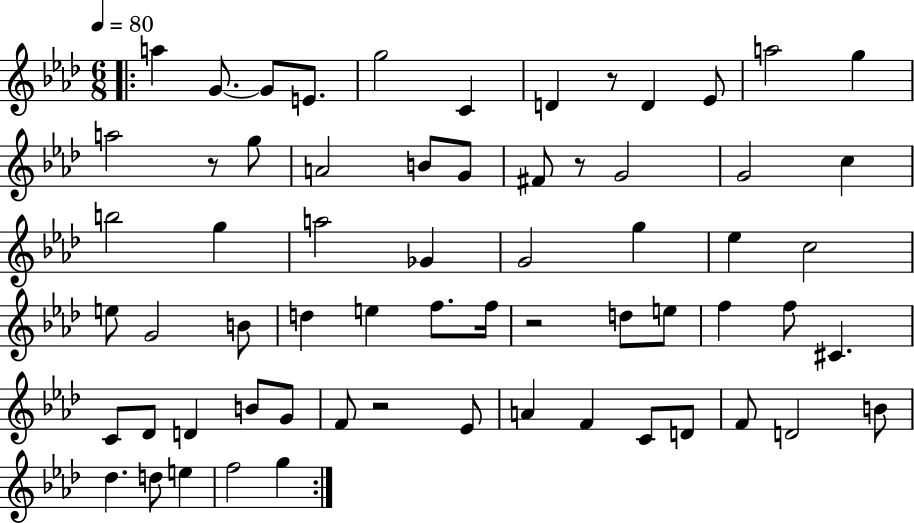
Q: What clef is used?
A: treble